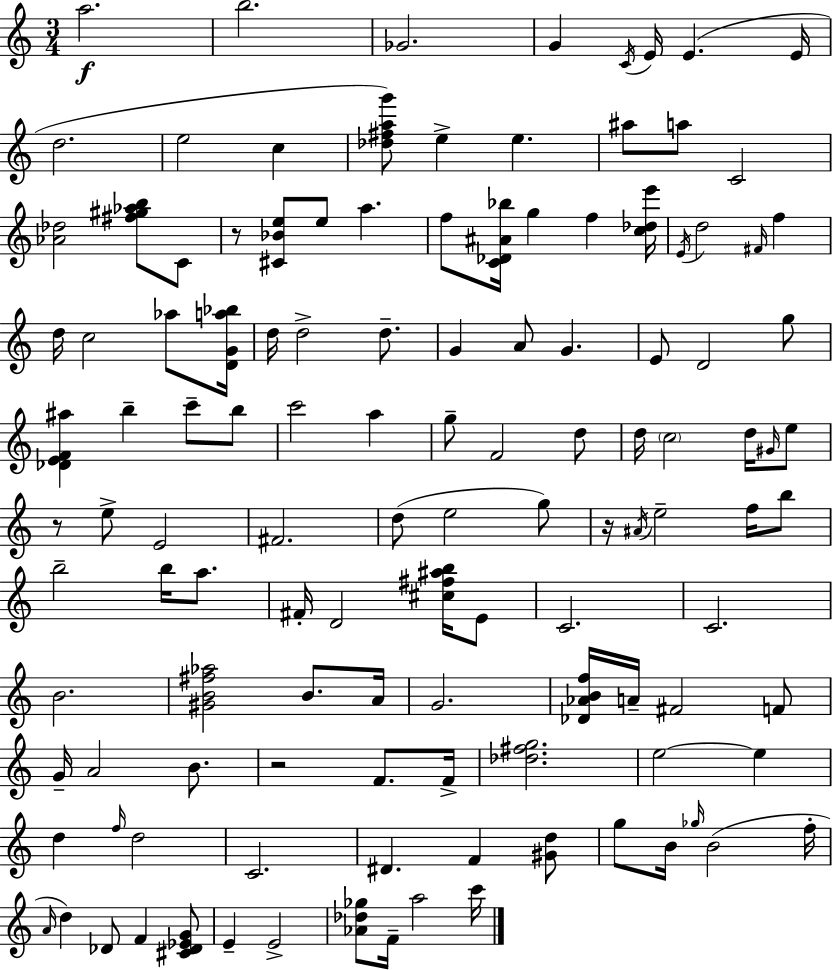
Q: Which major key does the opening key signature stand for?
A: C major